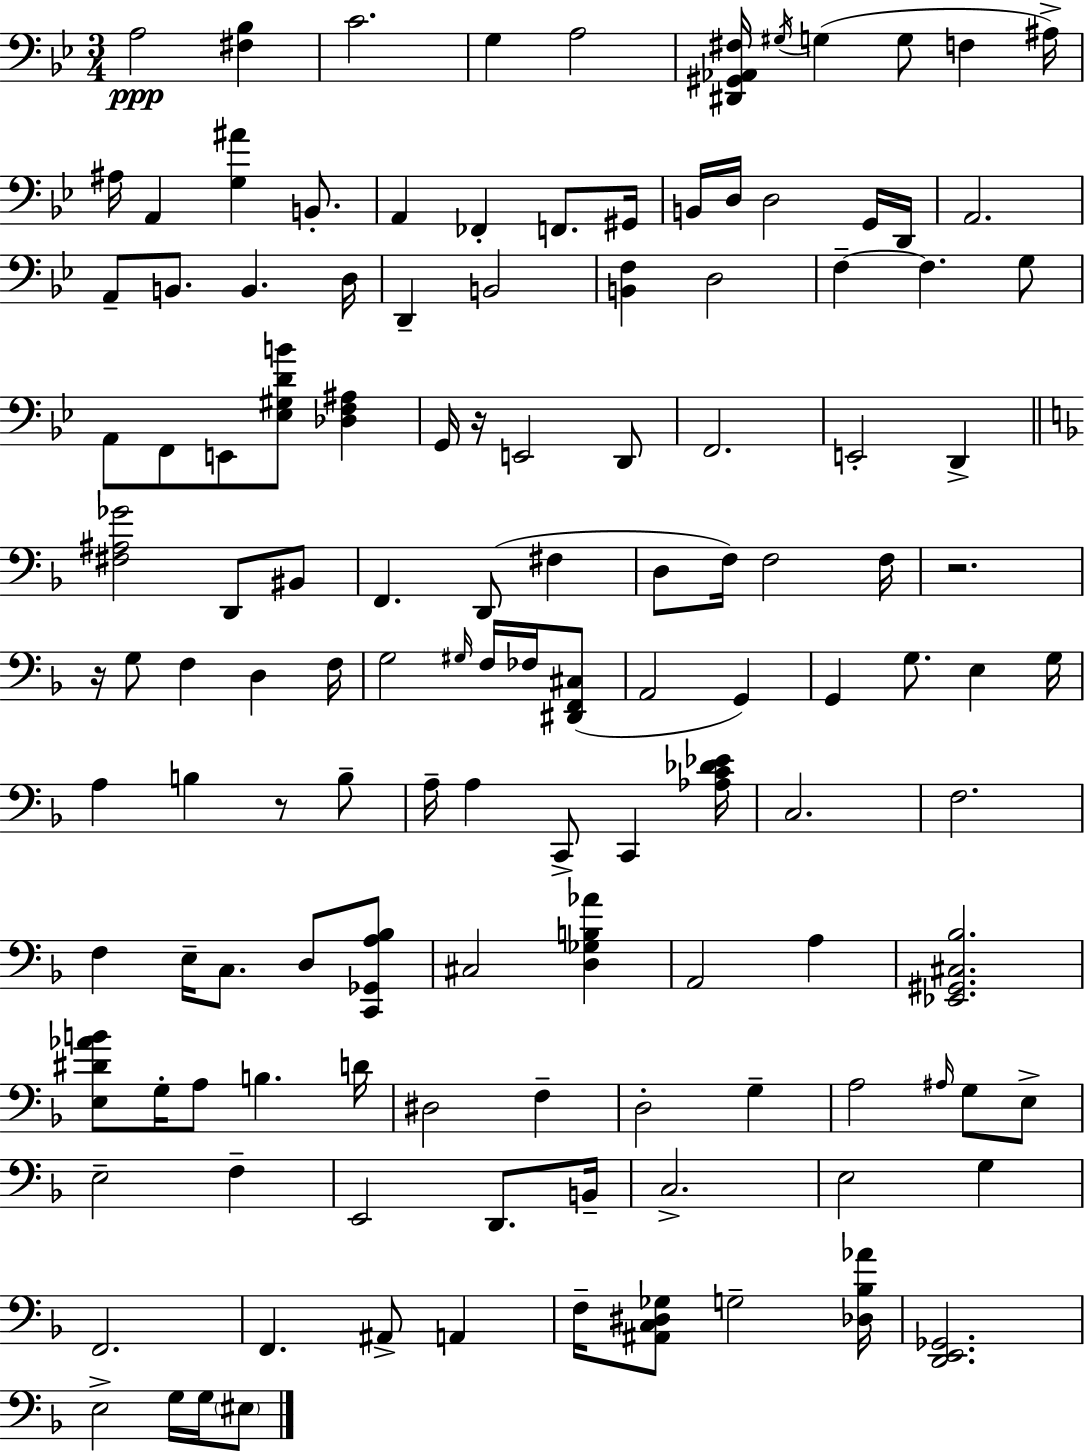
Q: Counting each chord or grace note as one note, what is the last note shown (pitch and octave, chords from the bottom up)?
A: E#3